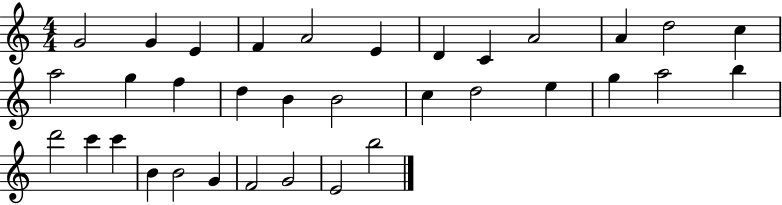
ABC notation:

X:1
T:
M:4/4
L:1/8
K:C
G4 G2 E2 | F2 A4 E2 | D2 C2 A4 | A2 d4 c2 |
a4 g2 f2 | d2 B2 B4 | c2 d4 e2 | g2 a4 b2 |
d'4 c'2 c'2 | B2 B4 G2 | F4 G4 | E4 b4 |]